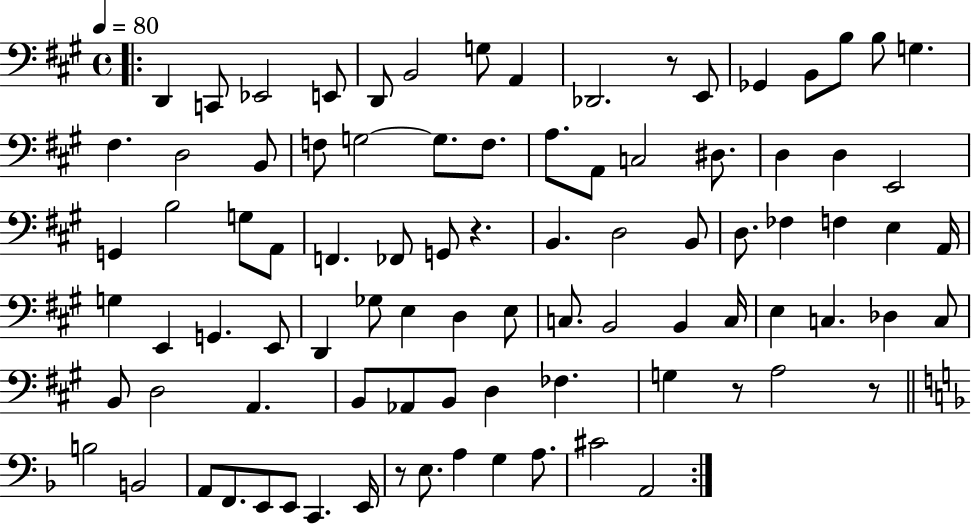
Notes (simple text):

D2/q C2/e Eb2/h E2/e D2/e B2/h G3/e A2/q Db2/h. R/e E2/e Gb2/q B2/e B3/e B3/e G3/q. F#3/q. D3/h B2/e F3/e G3/h G3/e. F3/e. A3/e. A2/e C3/h D#3/e. D3/q D3/q E2/h G2/q B3/h G3/e A2/e F2/q. Fb2/e G2/e R/q. B2/q. D3/h B2/e D3/e. Fb3/q F3/q E3/q A2/s G3/q E2/q G2/q. E2/e D2/q Gb3/e E3/q D3/q E3/e C3/e. B2/h B2/q C3/s E3/q C3/q. Db3/q C3/e B2/e D3/h A2/q. B2/e Ab2/e B2/e D3/q Fb3/q. G3/q R/e A3/h R/e B3/h B2/h A2/e F2/e. E2/e E2/e C2/q. E2/s R/e E3/e. A3/q G3/q A3/e. C#4/h A2/h